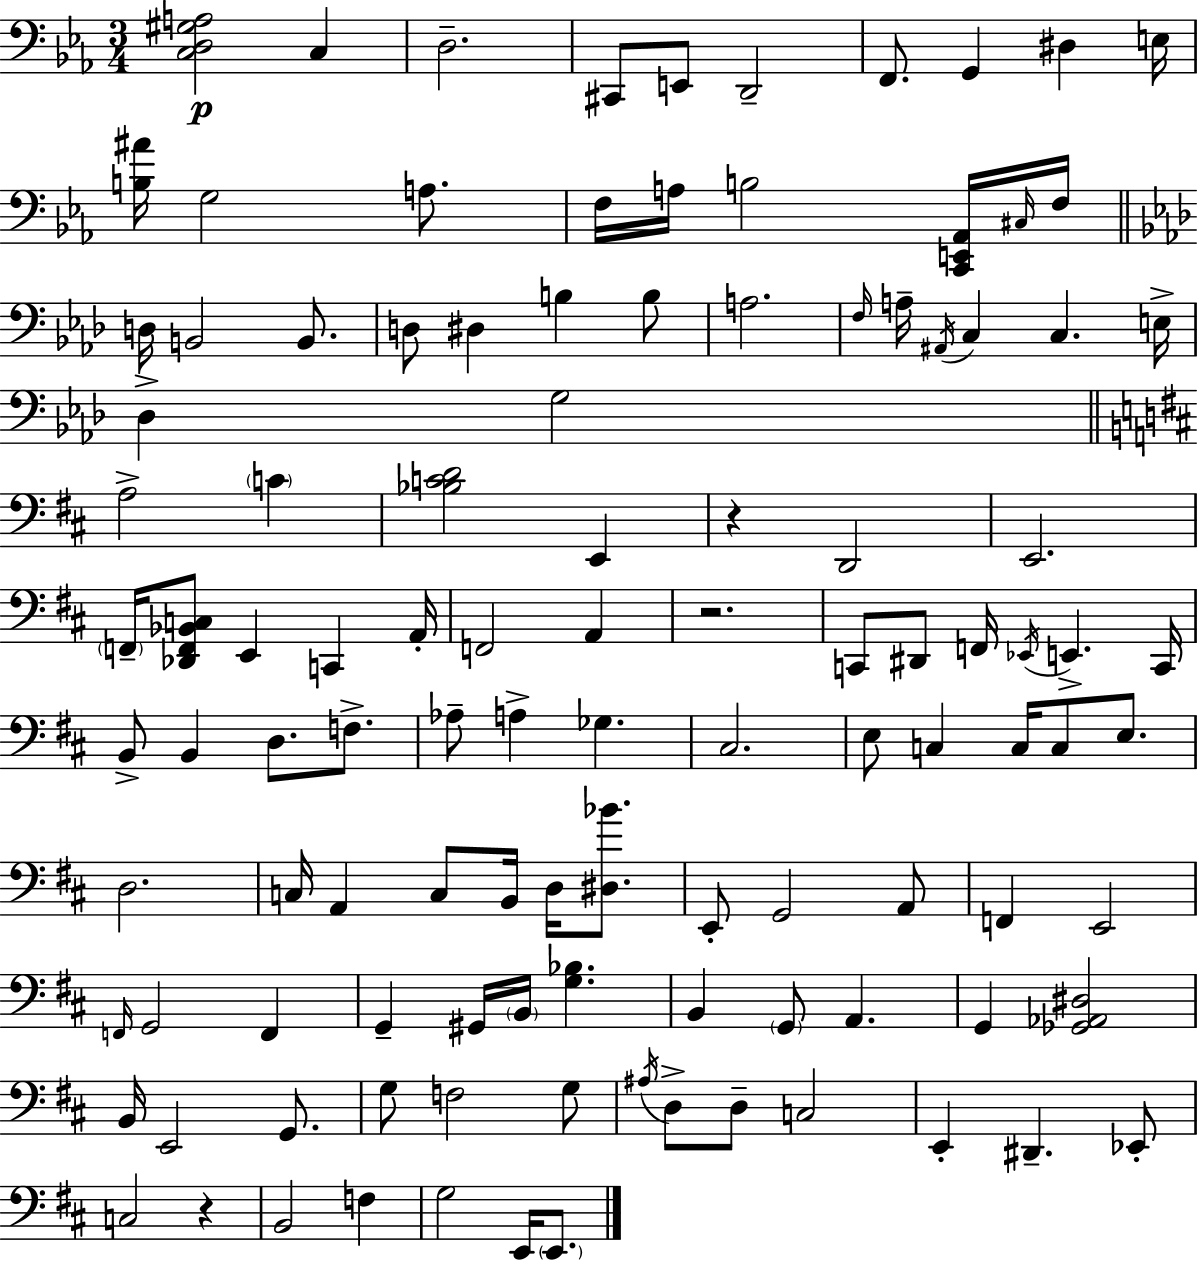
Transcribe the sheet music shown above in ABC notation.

X:1
T:
M:3/4
L:1/8
K:Cm clef=bass
!p![C,D,^G,=A,]4 C,2 | !tenuto!D,6 | ^C,, =E,, !tenuto!D,,4 | F,,3/2 G,,2 ^D,2 =E,/2 |
[=B,^A]/2 G,4 =A,3/2 | F,/2 =A,/2 =B,4 [C,,=E,,_A,,]/2 {^C,/2} F,/2 ||
K:Fm clef=bass
=D,/2 =B,,4 =B,,3/2 | =D, ^D,2 =B,2 =B, | =A,6 | {F,/2} !tenuto!=A,/2 {/^A,,/2} C,2 C,3 !accent!=E,/2 |
!accent!D,2 G,4 ||
K:D clef=bass
!accent!A,4 =C2 | [_B,=CD]4 E,,2 | z2 D,,4 | E,,6 |
!tenuto!=F,,/2 [_D,,=F,,_B,,=C,] E,,2 =C,,2 .A,,/2 | =F,,4 A,,2 | z6 | =C,, ^D,, =F,,/2 {/_E,,/2} !accent!=E,,3 =C,,/2 |
!accent!B,, B,,2 D,3/2 !accent!=F,3/2 | !tenuto!_A, !accent!=A,2 _G,3 | C,6 | E, =C,2 =C,/2 =C, E,3/2 |
D,6 | =C,/2 A,,2 =C, B,,/2 D,/2 [^D,_B]3/2 | .E,, G,,4 A,, | =F,,2 E,,4 |
{=F,,/2} G,,4 =F,,2 | !tenuto!G,,2 ^G,,/2 B,,/2 [=G,_B,]3 | B,,2 G,, A,,3 | G,,2 [_G,,_A,,^D,]4 |
B,,/2 E,,4 G,,3/2 | G, =F,4 G, | {/^A,/2} !accent!D, !tenuto!D, =C,4 | .E,,2 !tenuto!^D,,3 ._E,, |
=C,4 z2 | B,,4 =F,2 | G,4 E,,/2 E,,3/2 |]